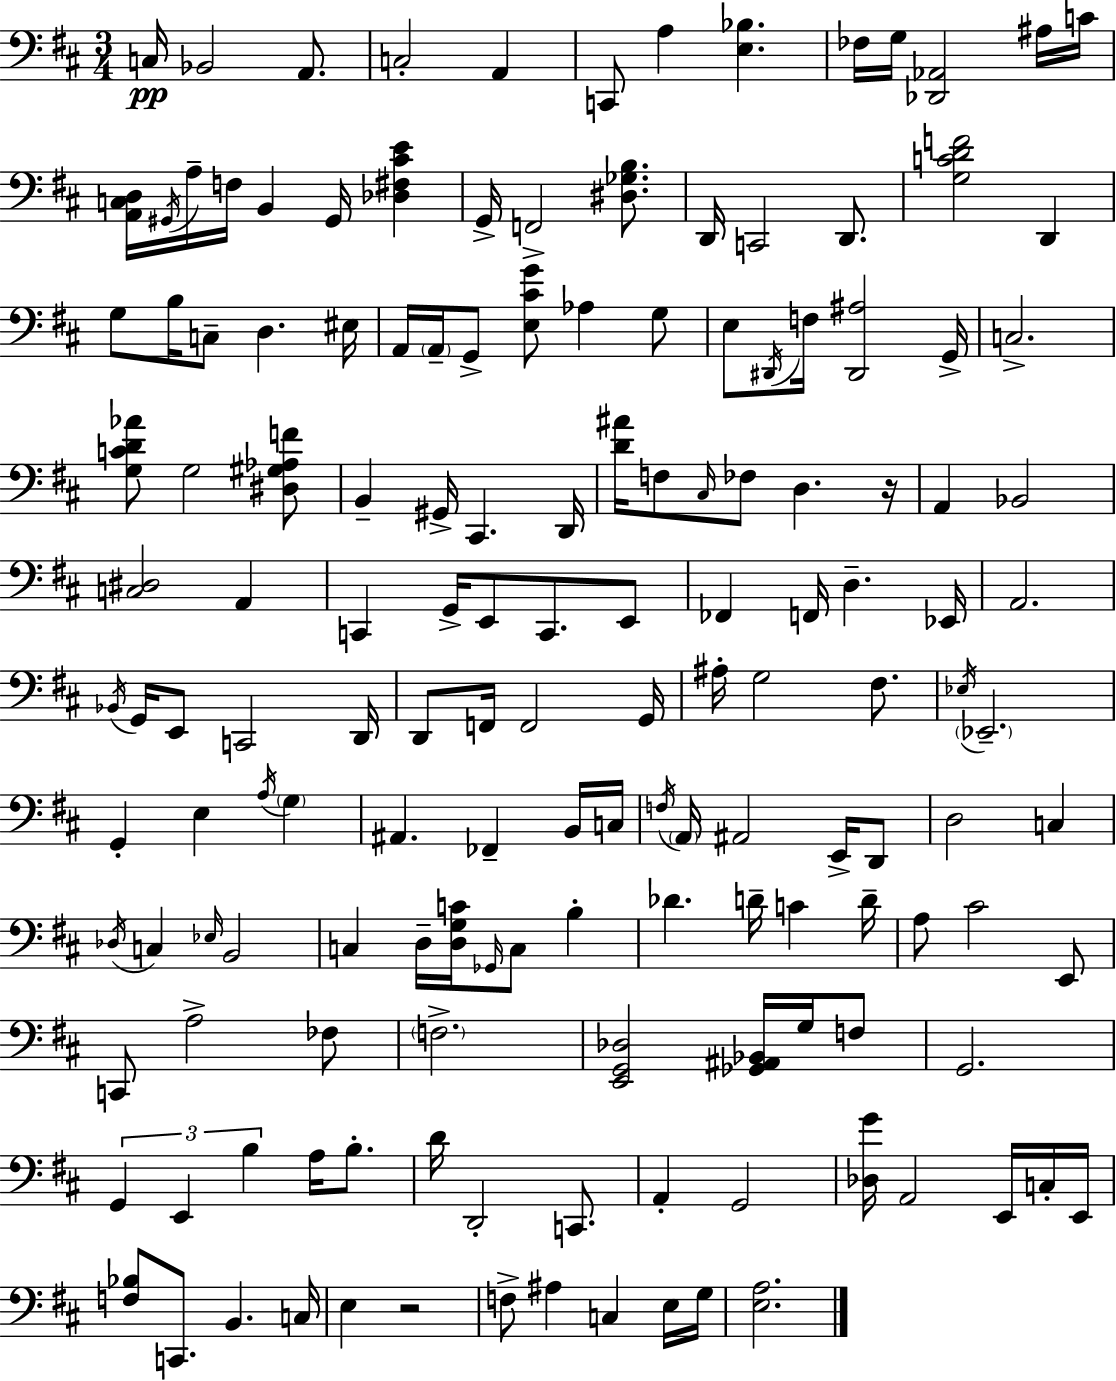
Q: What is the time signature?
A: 3/4